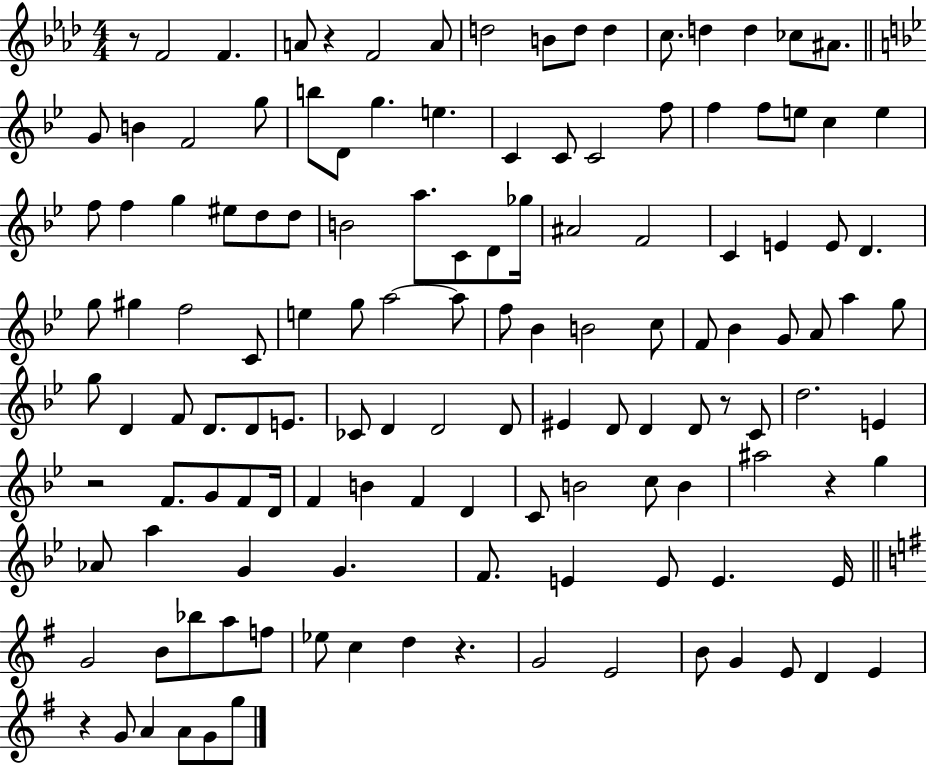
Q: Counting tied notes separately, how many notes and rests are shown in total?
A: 133